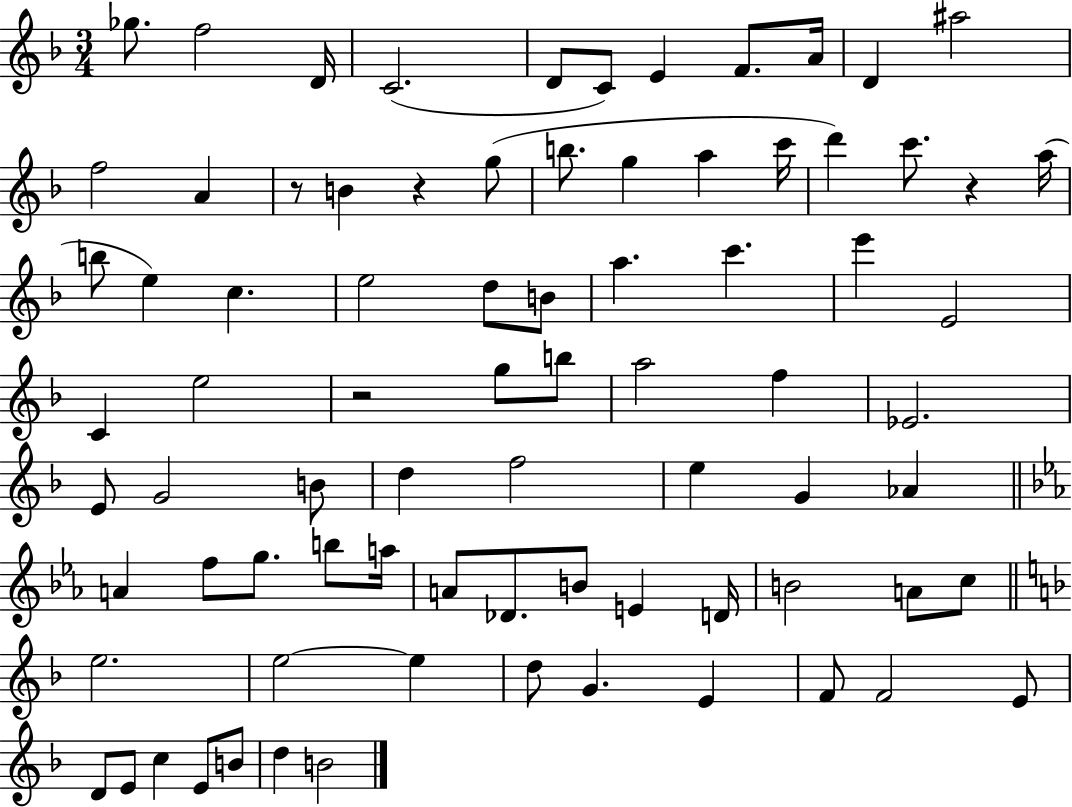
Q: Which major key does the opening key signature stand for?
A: F major